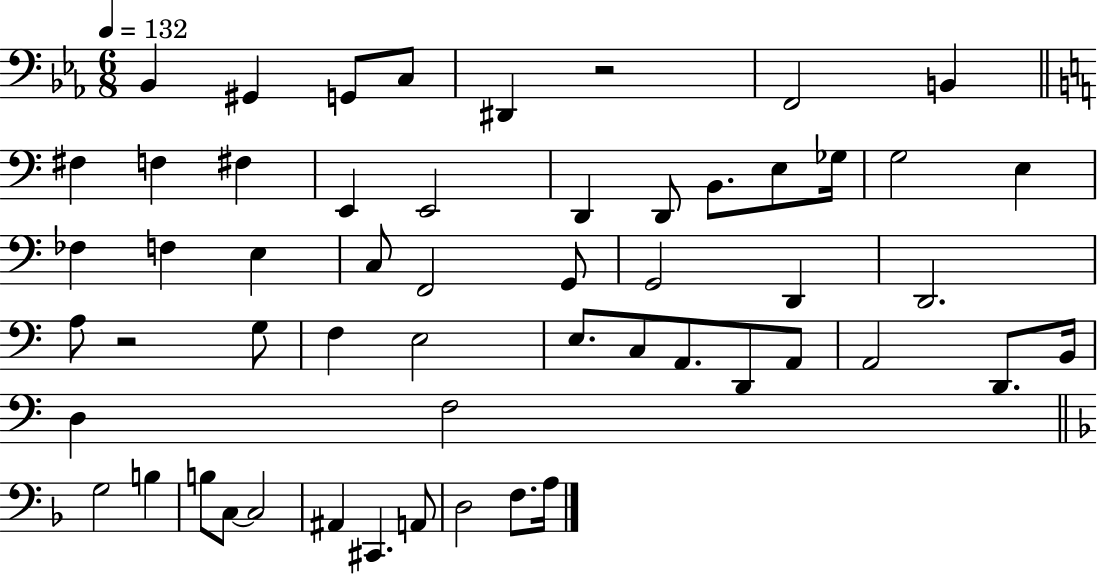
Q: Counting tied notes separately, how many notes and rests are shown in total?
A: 55